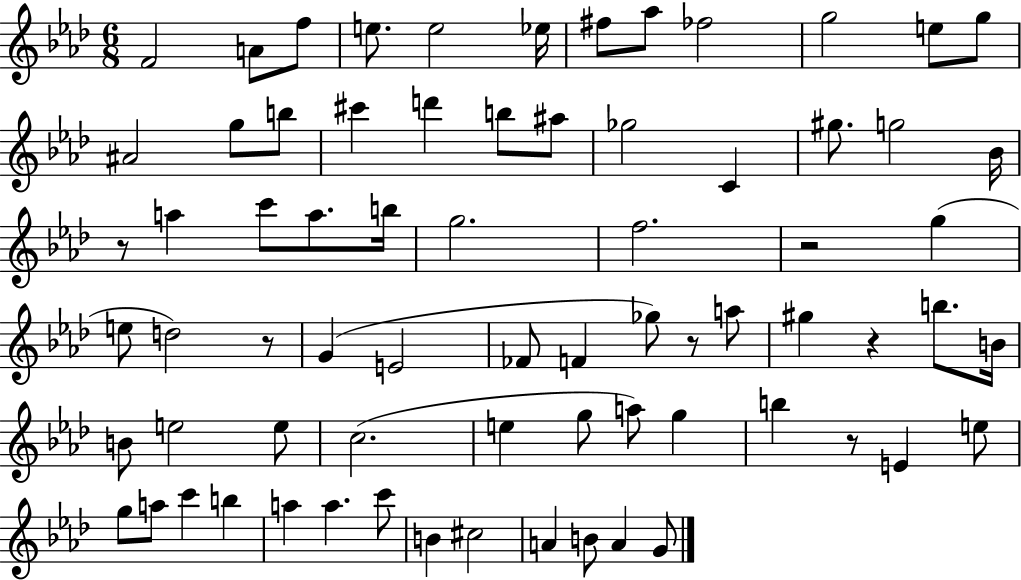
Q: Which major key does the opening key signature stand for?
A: Ab major